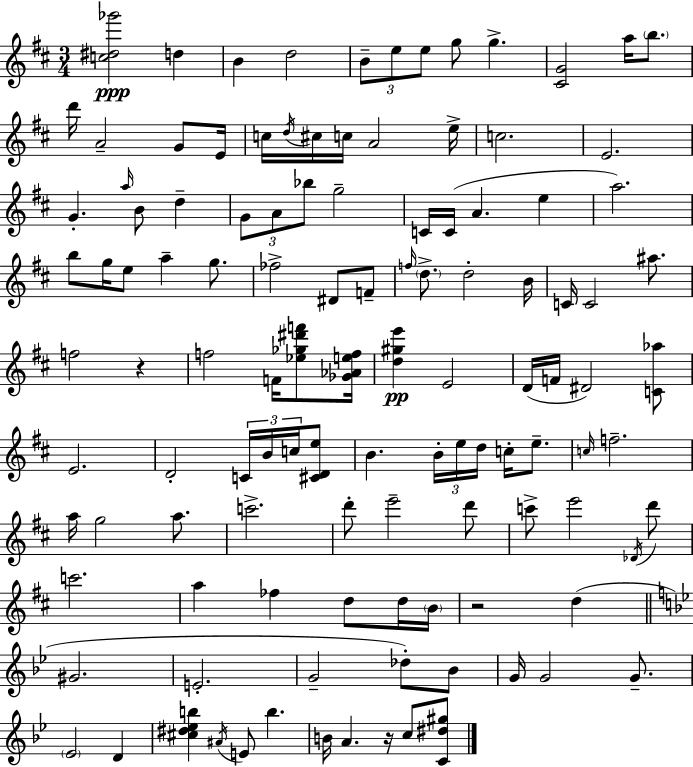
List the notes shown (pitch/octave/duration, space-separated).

[C5,D#5,Gb6]/h D5/q B4/q D5/h 3(B4/e E5/e E5/e) G5/e G5/q. [C#4,G4]/h A5/s B5/e. D6/s A4/h G4/e E4/s C5/s {D5/s} C#5/s C5/s A4/h E5/s C5/h. E4/h. G4/q. {A5/s} B4/e D5/q 3(G4/e A4/e Bb5/e) G5/h C4/s C4/s A4/q. E5/q A5/h. B5/e G5/s E5/e A5/q G5/e. Fb5/h D#4/e F4/e {F5/s} D5/e. D5/h B4/s C4/s C4/h A#5/e. F5/h R/q F5/h F4/s [Eb5,Gb5,D#6,F6]/e [Gb4,Ab4,E5,F5]/s [D5,G#5,E6]/q E4/h D4/s F4/s D#4/h [C4,Ab5]/e E4/h. D4/h 3(C4/s B4/s C5/s) [C#4,D4,E5]/e B4/q. 3(B4/s E5/s D5/s) C5/s E5/e. {C5/s} F5/h. A5/s G5/h A5/e. C6/h. D6/e E6/h D6/e C6/e E6/h {Db4/s} D6/e C6/h. A5/q Fb5/q D5/e D5/s B4/s R/h D5/q G#4/h. E4/h. G4/h Db5/e Bb4/e G4/s G4/h G4/e. Eb4/h D4/q [C#5,D#5,Eb5,B5]/q {A#4/s} E4/e B5/q. B4/s A4/q. R/s C5/e [C4,D#5,G#5]/e